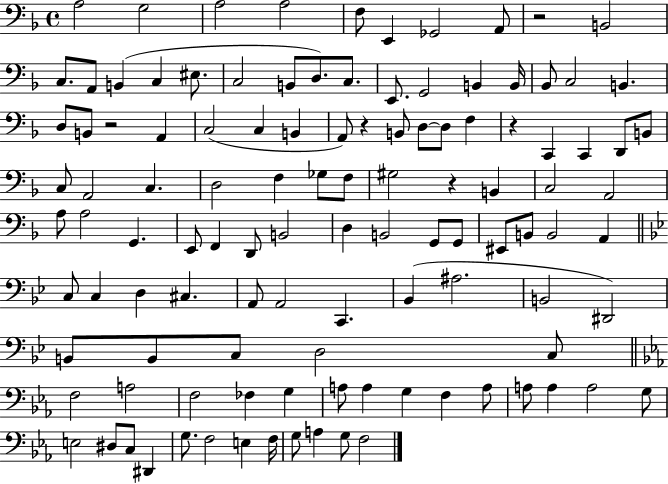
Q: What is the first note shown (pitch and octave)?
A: A3